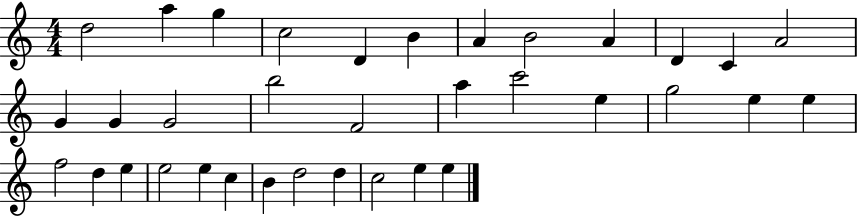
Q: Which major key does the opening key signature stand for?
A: C major